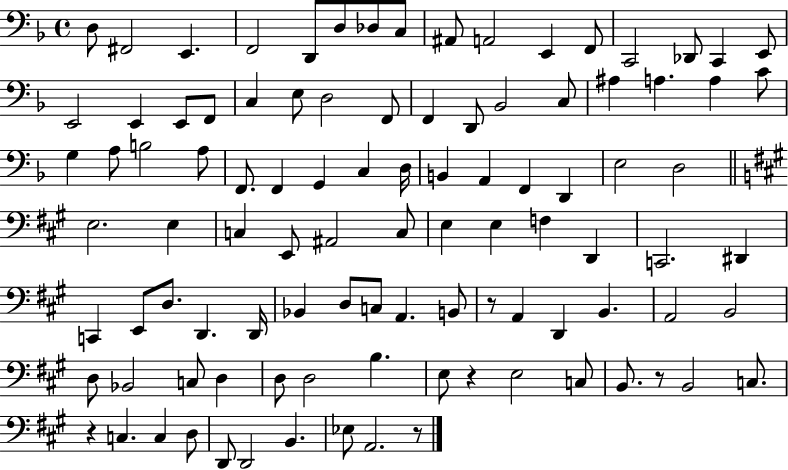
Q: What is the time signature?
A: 4/4